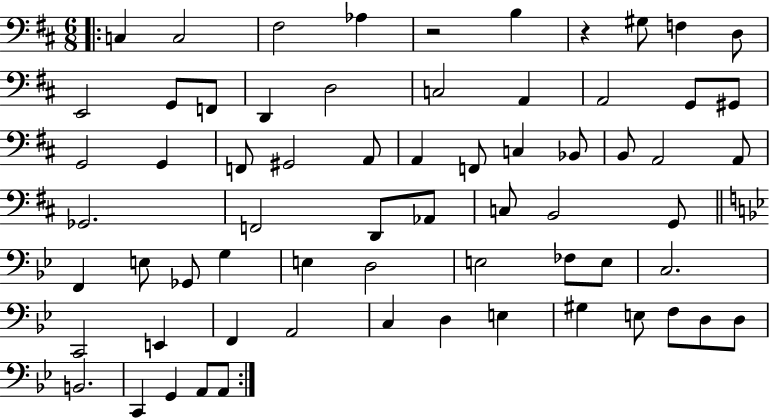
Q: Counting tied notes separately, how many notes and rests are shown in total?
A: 66